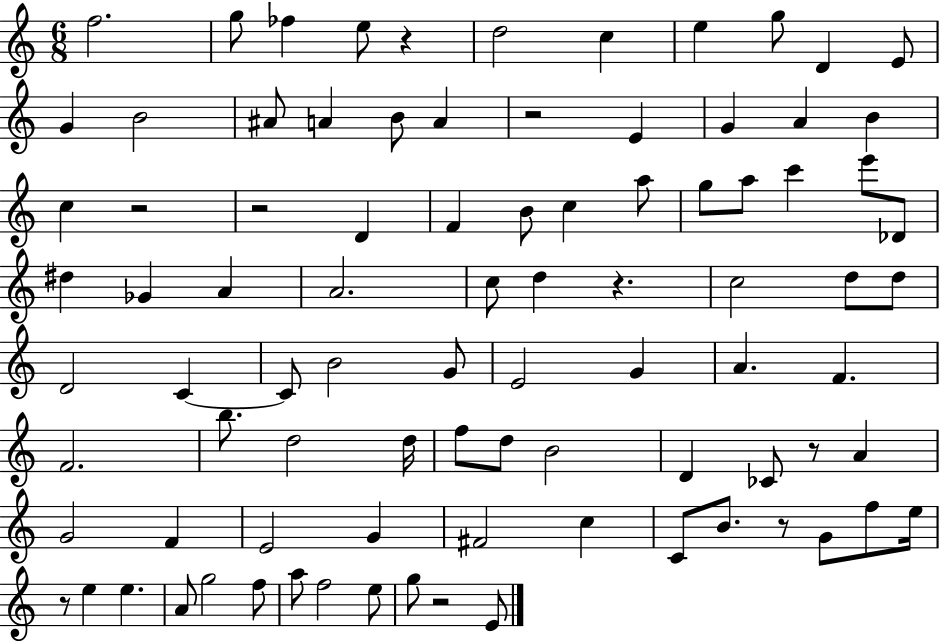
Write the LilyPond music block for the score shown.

{
  \clef treble
  \numericTimeSignature
  \time 6/8
  \key c \major
  f''2. | g''8 fes''4 e''8 r4 | d''2 c''4 | e''4 g''8 d'4 e'8 | \break g'4 b'2 | ais'8 a'4 b'8 a'4 | r2 e'4 | g'4 a'4 b'4 | \break c''4 r2 | r2 d'4 | f'4 b'8 c''4 a''8 | g''8 a''8 c'''4 e'''8 des'8 | \break dis''4 ges'4 a'4 | a'2. | c''8 d''4 r4. | c''2 d''8 d''8 | \break d'2 c'4~ | c'8 b'2 g'8 | e'2 g'4 | a'4. f'4. | \break f'2. | b''8. d''2 d''16 | f''8 d''8 b'2 | d'4 ces'8 r8 a'4 | \break g'2 f'4 | e'2 g'4 | fis'2 c''4 | c'8 b'8. r8 g'8 f''8 e''16 | \break r8 e''4 e''4. | a'8 g''2 f''8 | a''8 f''2 e''8 | g''8 r2 e'8 | \break \bar "|."
}